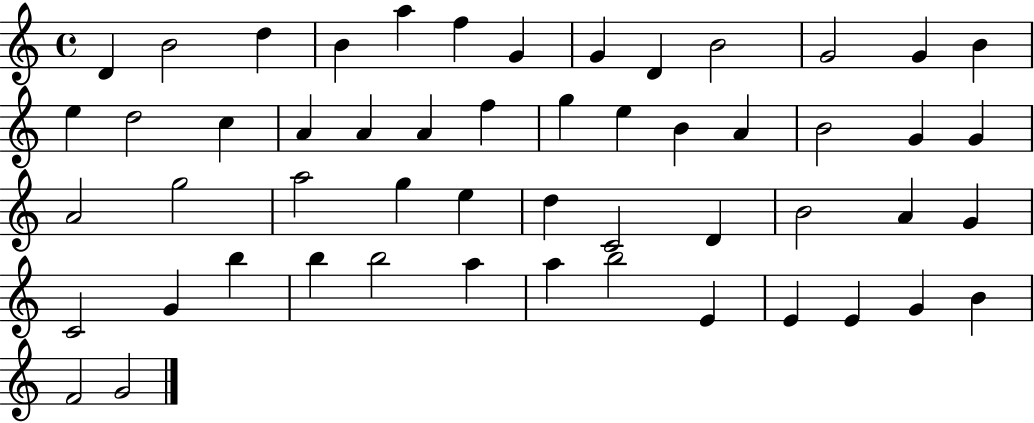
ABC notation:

X:1
T:
M:C
L:1/8
K:C
D2 B4 d2 | B2 a2 f2 G2 | G2 D2 B4 | G4 G2 B2 |
e2 d4 c2 | A2 A2 A2 f2 | g2 e2 B2 A2 | B4 G2 G2 |
A4 g4 | a4 g2 e2 | d2 C4 D2 | B4 A2 G2 |
C4 G2 b2 | b2 b4 a2 | a2 b4 E2 | E2 E2 G2 B2 |
F4 G4 |]